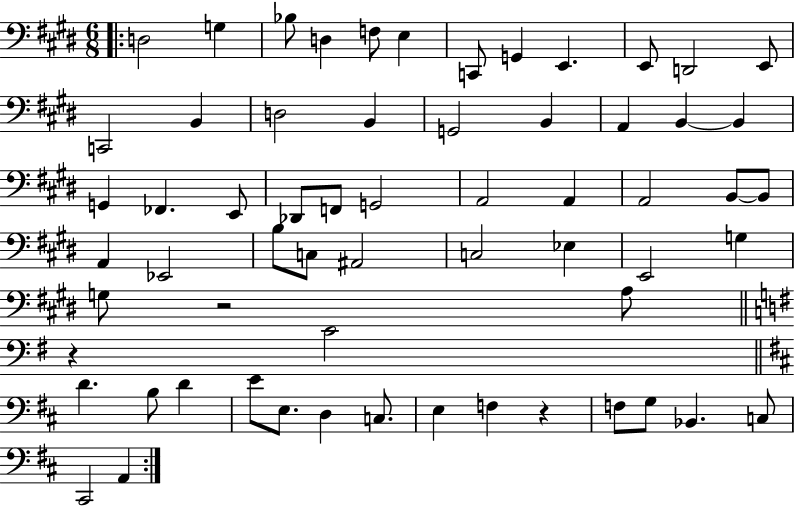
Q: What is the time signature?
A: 6/8